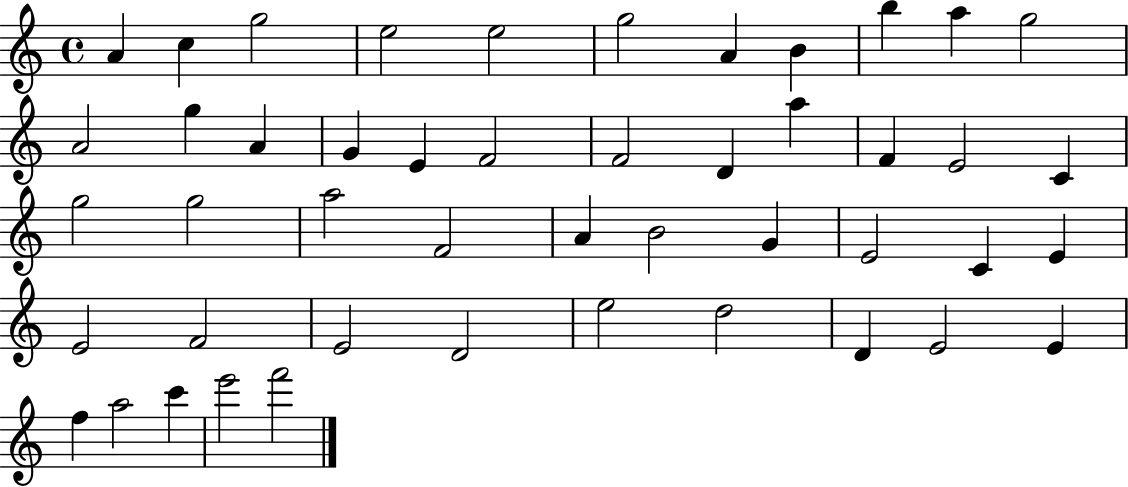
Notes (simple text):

A4/q C5/q G5/h E5/h E5/h G5/h A4/q B4/q B5/q A5/q G5/h A4/h G5/q A4/q G4/q E4/q F4/h F4/h D4/q A5/q F4/q E4/h C4/q G5/h G5/h A5/h F4/h A4/q B4/h G4/q E4/h C4/q E4/q E4/h F4/h E4/h D4/h E5/h D5/h D4/q E4/h E4/q F5/q A5/h C6/q E6/h F6/h